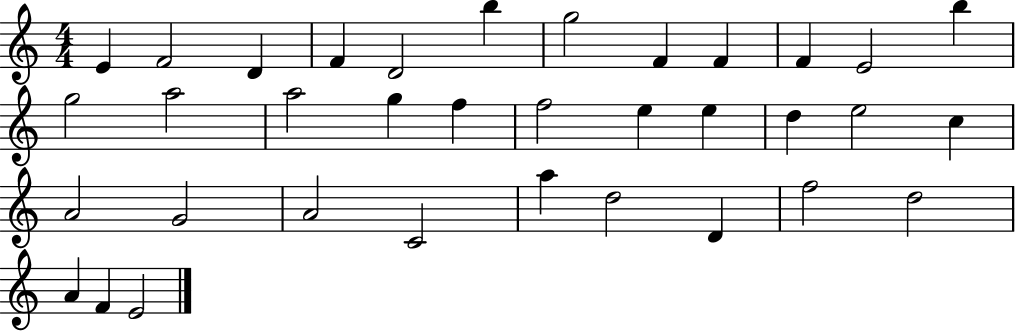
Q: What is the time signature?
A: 4/4